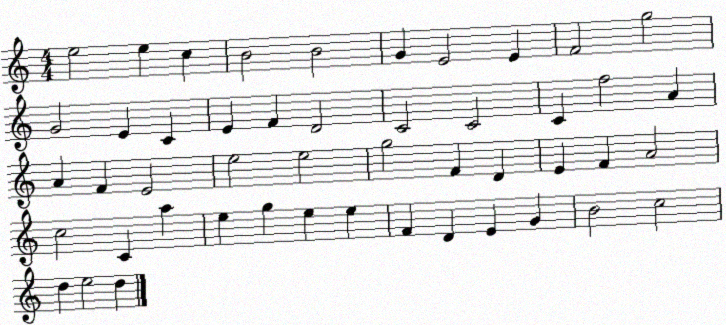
X:1
T:
M:4/4
L:1/8
K:C
e4 e2 c2 | B4 B4 | G2 E4 E2 | F4 g4 |
G4 E2 C2 | E2 F2 D4 | C4 C4 | C2 f4 A2 |
A2 F2 E4 | e4 e4 | g4 F2 D2 | E2 F2 A4 |
c4 C2 a2 | e2 g2 e2 e2 | F2 D2 E2 G2 | B4 c4 |
d2 e4 d2 |]